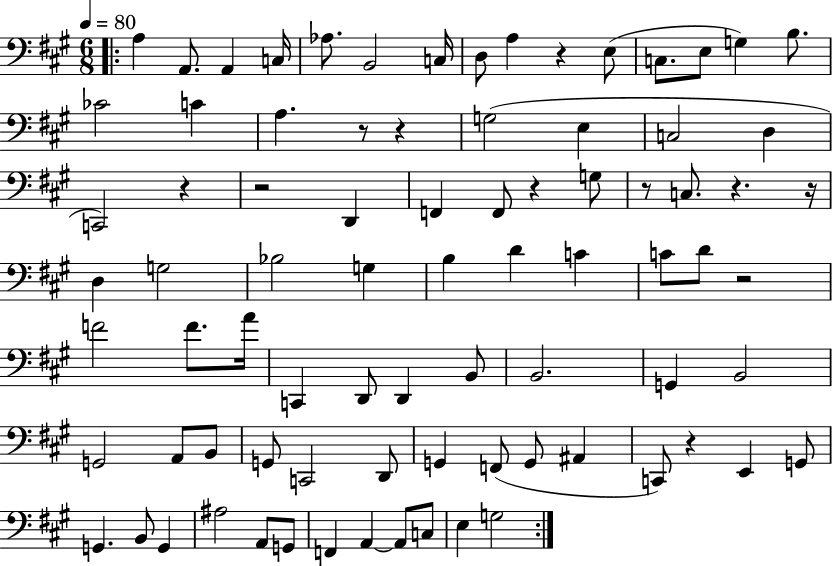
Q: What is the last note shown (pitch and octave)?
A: G3